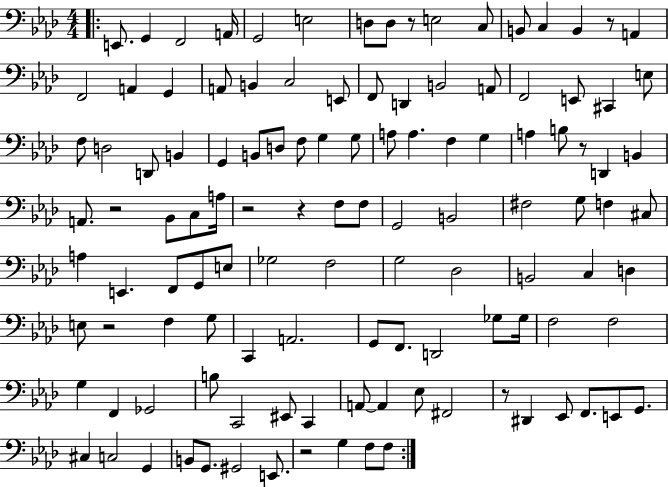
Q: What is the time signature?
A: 4/4